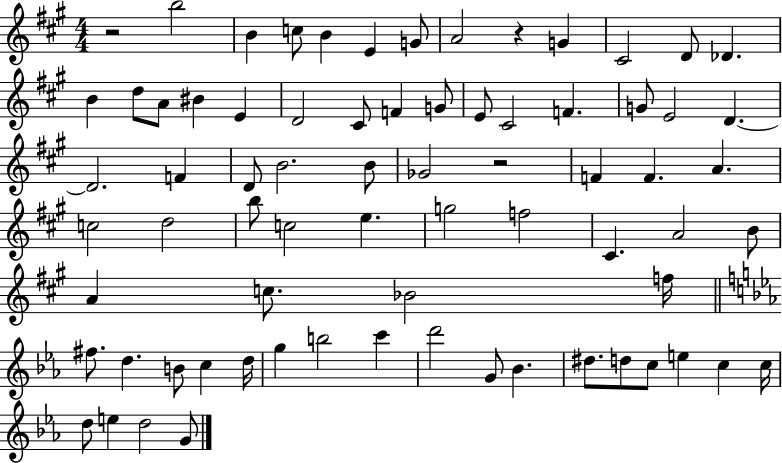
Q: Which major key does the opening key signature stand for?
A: A major